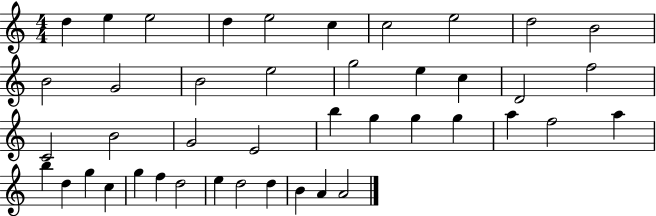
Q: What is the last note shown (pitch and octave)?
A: A4